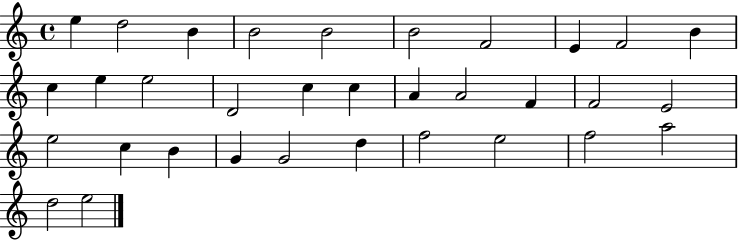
X:1
T:
M:C
L:1/8
K:C
e2 d4 B2 | B4 B4 | B4 F4 | E2 F4 B2 |
c2 e2 e4 | D4 c2 c2 | A2 A4 F2 | F4 E4 |
e4 c2 B2 | G2 G4 d2 | f4 e4 | f4 a4 |
d4 e4 |]